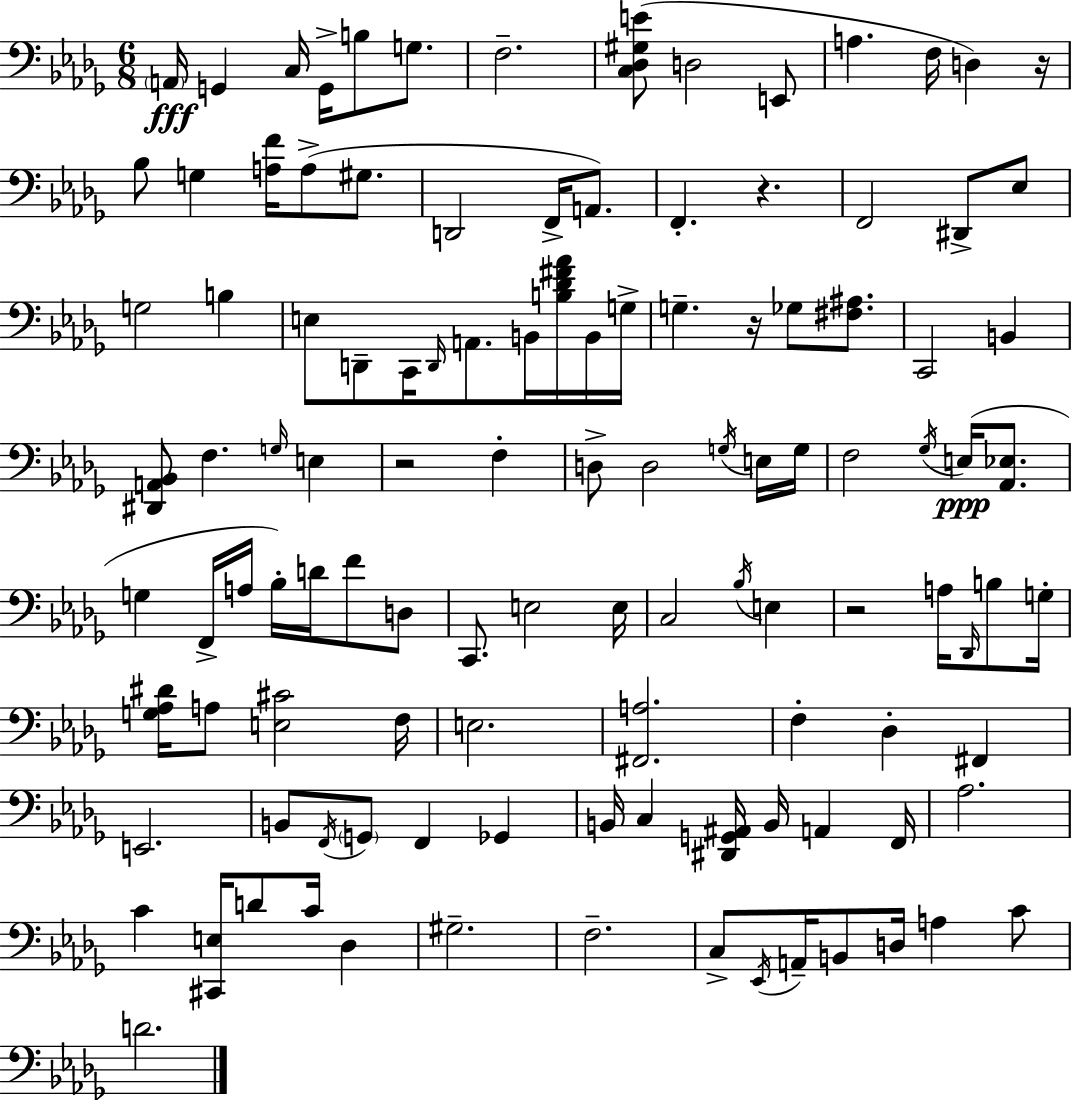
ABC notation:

X:1
T:
M:6/8
L:1/8
K:Bbm clef=bass
!fff!=A,,/2 =G,,2 C,/2 !accent!=G,,/2 =B, =G,3/2 | !tenuto!F,6 | ([C,D,^G,=E] =D,4 =E,, | =A,3 F,/2 =D,2) z/2 |
B, =G,2 [=A,F]/2 (!accent!=A, ^G,3/2 | =D,,4 !accent!F,,/2 =A,,3/2) | .F,,3 z3 | F,,4 !accent!^D,, E, |
=G,4 =B,2 | =E, !tenuto!=D,, C,,/2 {=D,,/2} =A,,3/2 =B,,/2 [=B,_D^F_A]/2 =B,,/2 !accent!=G,/2 | !tenuto!=G,3 z/2 _G, [^F,^A,]3/2 | C,,4 =B,,2 |
[^D,,=A,,B,,] F,3 {=G,/2} =E,2 | z4 .F,2 | !accent!=D, =D,4 {/=G,/2} =E,/2 =G,/2 | F,4 {/G,/2} (!ppp!=E,/2 [A,,_E,]3/2 |
=G,2 !accent!F,,/2 =A,/2 .B,/2) =D/2 F =D, | C,,3/2 =E,4 =E,/2 | C,4 {/B,/2} =E,2 | z4 =A,/2 {D,,/2} =B, .=G,/2 |
[=G,A,^D]/2 =A, [=E,^C]4 F,/2 | =E,6 | [^F,,=A,]6 | .F,2 .D,2 ^F,,2 |
=E,,6 | =B,, {/F,,/2} =G,, F,,2 _G,,2 | =B,,/2 C,2 [^D,,=G,,^A,,]/2 =B,,/2 =A,,2 F,,/2 | A,6 |
C2 [^C,,=E,]/2 =D =C/2 _D,2 | !tenuto!^G,6 | !tenuto!F,6 | !accent!C, {/E,,/2} !tenuto!=A,,/2 =B,, =D,/2 =A,2 C |
=D6 |]